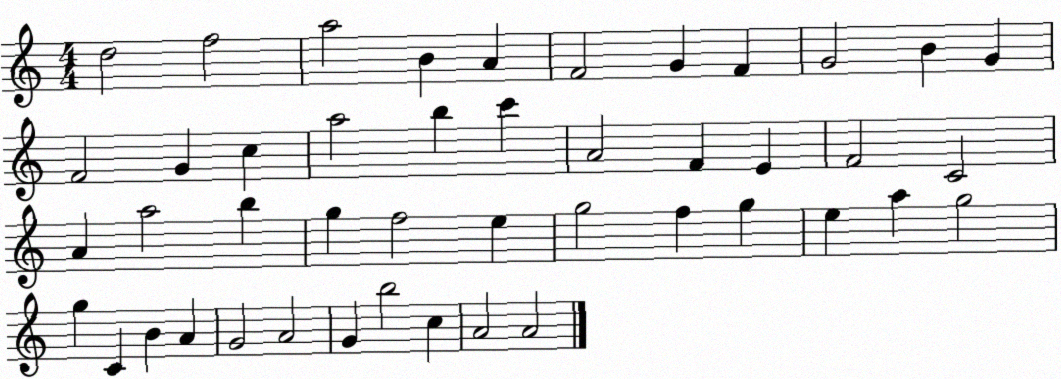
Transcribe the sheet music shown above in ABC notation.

X:1
T:
M:4/4
L:1/8
K:C
d4 f4 | a4 B2 A2 | F4 G2 F2 | G4 B2 G2 |
F4 G2 c2 | a4 b2 c'2 | A4 F2 E2 | F4 C4 |
A2 a4 b2 | g2 f4 e2 | g4 f2 g2 | e2 a2 g4 |
g2 C2 B2 A2 | G4 A4 | G2 b4 c2 | A4 A4 |]